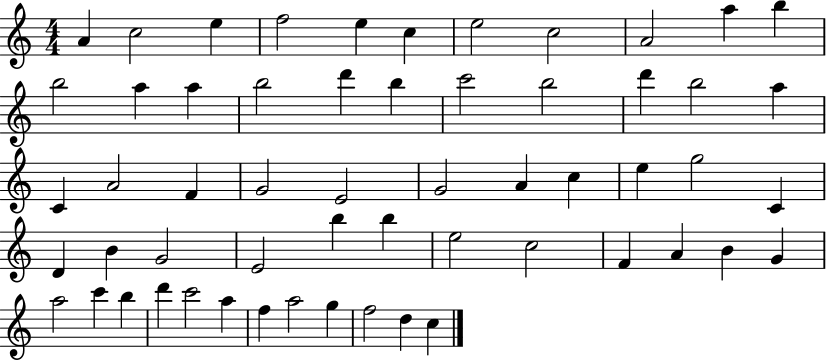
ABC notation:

X:1
T:
M:4/4
L:1/8
K:C
A2 c4 e2 | f4 e2 c2 | e4 c4 | A4 a2 b2 |
b4 a2 a2 | b4 d'2 b2 | c'4 b4 | d'2 b4 a2 |
C2 A4 F2 | G4 E4 | G4 A2 c2 | e2 g4 C2 |
D2 B2 G4 | E4 b2 b2 | e4 c4 | F2 A2 B2 G2 |
a4 c'2 b2 | d'2 c'4 a2 | f2 a4 g2 | f4 d2 c2 |]